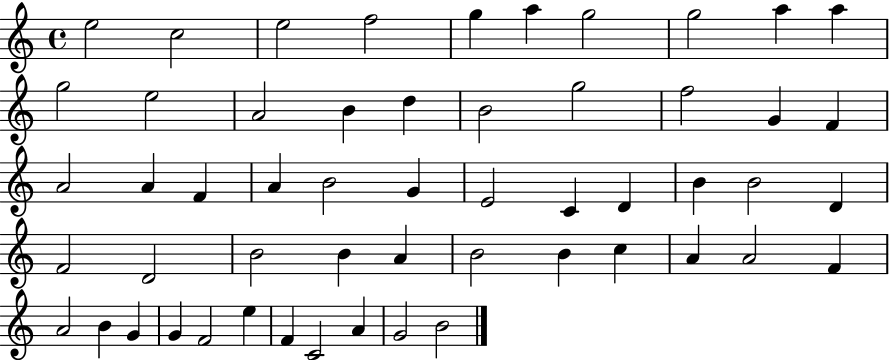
E5/h C5/h E5/h F5/h G5/q A5/q G5/h G5/h A5/q A5/q G5/h E5/h A4/h B4/q D5/q B4/h G5/h F5/h G4/q F4/q A4/h A4/q F4/q A4/q B4/h G4/q E4/h C4/q D4/q B4/q B4/h D4/q F4/h D4/h B4/h B4/q A4/q B4/h B4/q C5/q A4/q A4/h F4/q A4/h B4/q G4/q G4/q F4/h E5/q F4/q C4/h A4/q G4/h B4/h